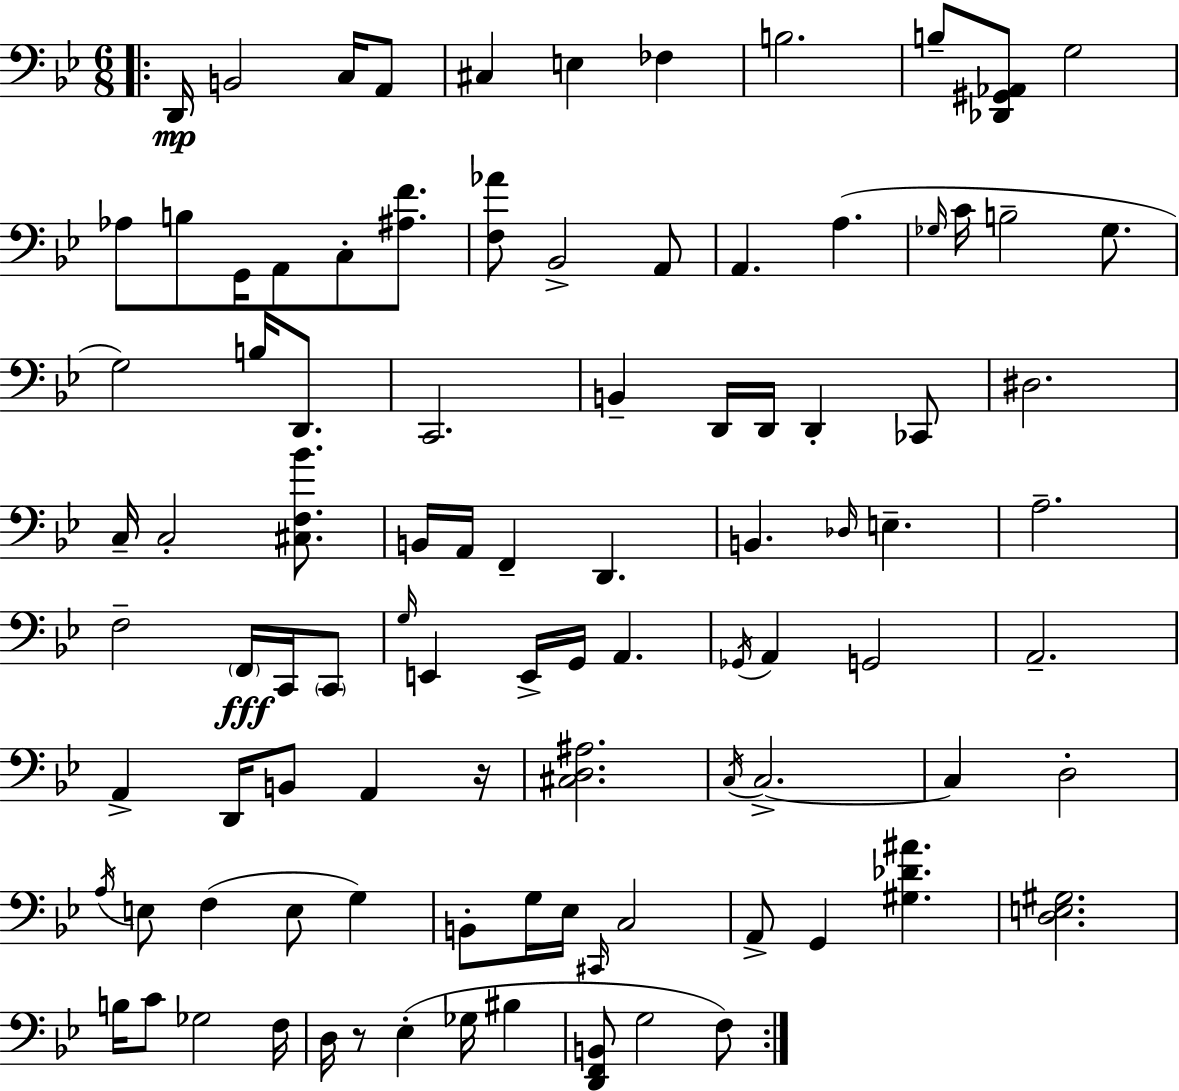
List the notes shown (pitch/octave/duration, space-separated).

D2/s B2/h C3/s A2/e C#3/q E3/q Fb3/q B3/h. B3/e [Db2,G#2,Ab2]/e G3/h Ab3/e B3/e G2/s A2/e C3/e [A#3,F4]/e. [F3,Ab4]/e Bb2/h A2/e A2/q. A3/q. {Gb3/s} C4/s B3/h Gb3/e. G3/h B3/s D2/e. C2/h. B2/q D2/s D2/s D2/q Cb2/e D#3/h. C3/s C3/h [C#3,F3,Bb4]/e. B2/s A2/s F2/q D2/q. B2/q. {Db3/s} E3/q. A3/h. F3/h F2/s C2/s C2/e {G3/s} E2/q E2/s G2/s A2/q. {Gb2/s} A2/q G2/h A2/h. A2/q D2/s B2/e A2/q R/s [C#3,D3,A#3]/h. {C3/s} C3/h. C3/q D3/h {A3/s} E3/e F3/q E3/e G3/q B2/e G3/s Eb3/s {C#2/s} C3/h A2/e G2/q [G#3,Db4,A#4]/q. [D3,E3,G#3]/h. B3/s C4/e Gb3/h F3/s D3/s R/e Eb3/q Gb3/s B#3/q [D2,F2,B2]/e G3/h F3/e